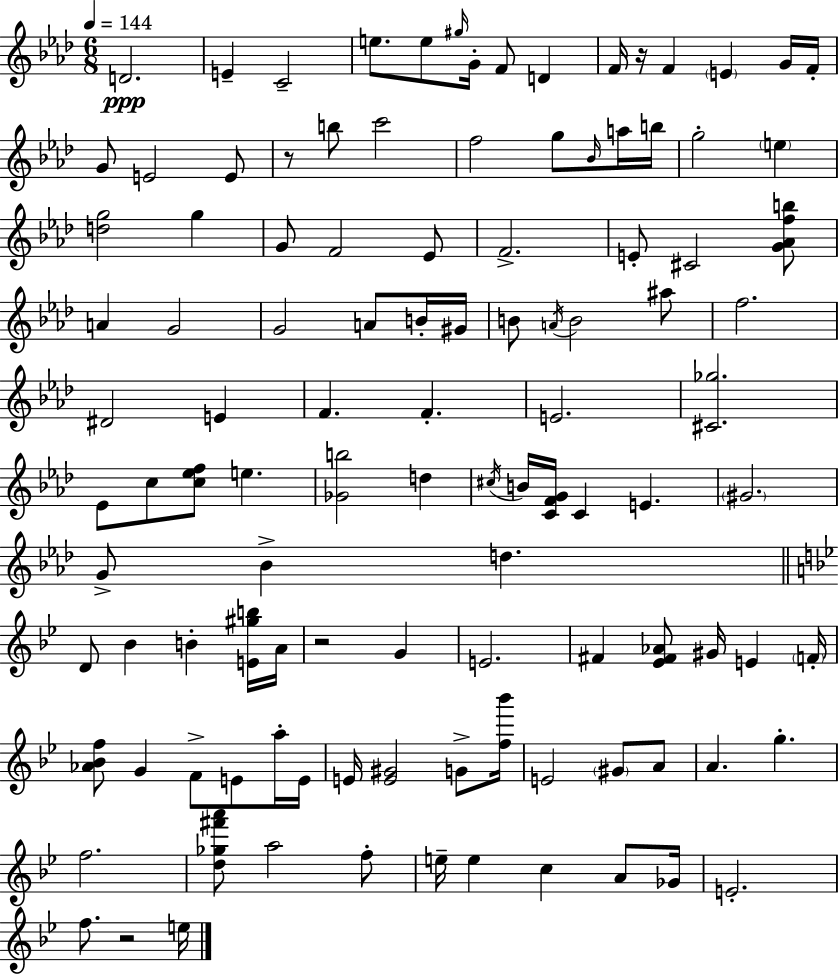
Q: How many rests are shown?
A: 4